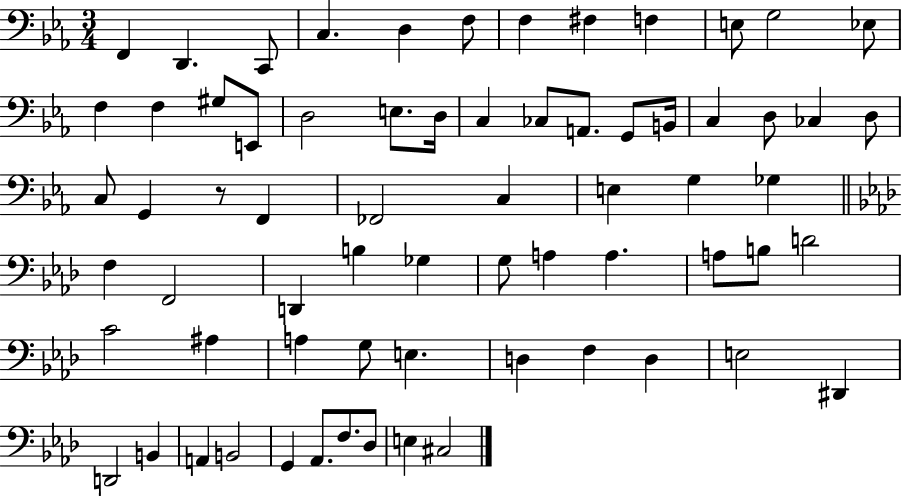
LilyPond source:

{
  \clef bass
  \numericTimeSignature
  \time 3/4
  \key ees \major
  f,4 d,4. c,8 | c4. d4 f8 | f4 fis4 f4 | e8 g2 ees8 | \break f4 f4 gis8 e,8 | d2 e8. d16 | c4 ces8 a,8. g,8 b,16 | c4 d8 ces4 d8 | \break c8 g,4 r8 f,4 | fes,2 c4 | e4 g4 ges4 | \bar "||" \break \key aes \major f4 f,2 | d,4 b4 ges4 | g8 a4 a4. | a8 b8 d'2 | \break c'2 ais4 | a4 g8 e4. | d4 f4 d4 | e2 dis,4 | \break d,2 b,4 | a,4 b,2 | g,4 aes,8. f8. des8 | e4 cis2 | \break \bar "|."
}